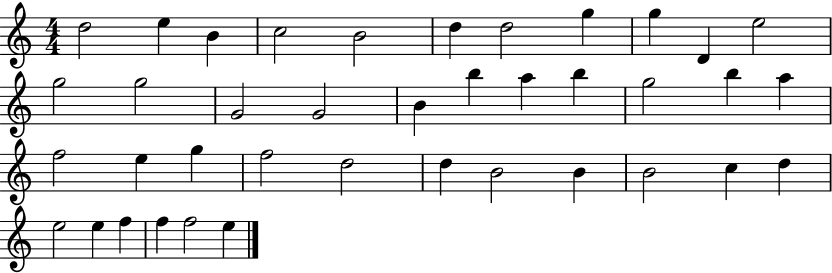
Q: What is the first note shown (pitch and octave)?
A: D5